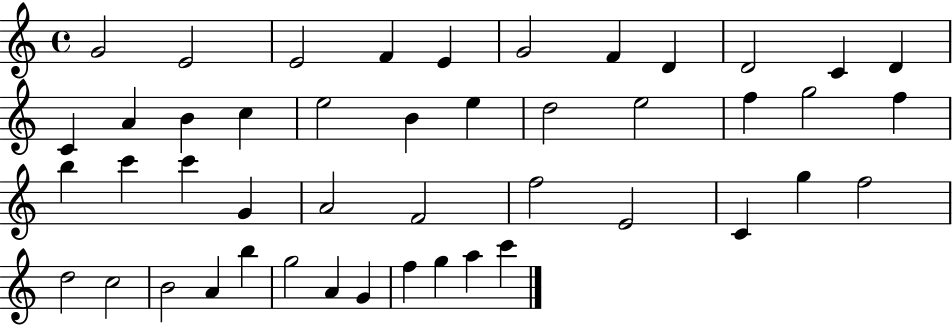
X:1
T:
M:C
L:1/8
K:C
G4 E4 | E4 F2 E2 | G4 F2 D2 | D4 C2 D2 |
C2 A2 B2 c2 | e4 B2 e2 | d4 e4 | f2 g4 f2 |
b2 c'2 c'2 G2 | A4 F4 | f4 E4 | C2 g2 f4 |
d4 c4 | B4 A2 b2 | g4 A2 G2 | f2 g2 a2 c'2 |]